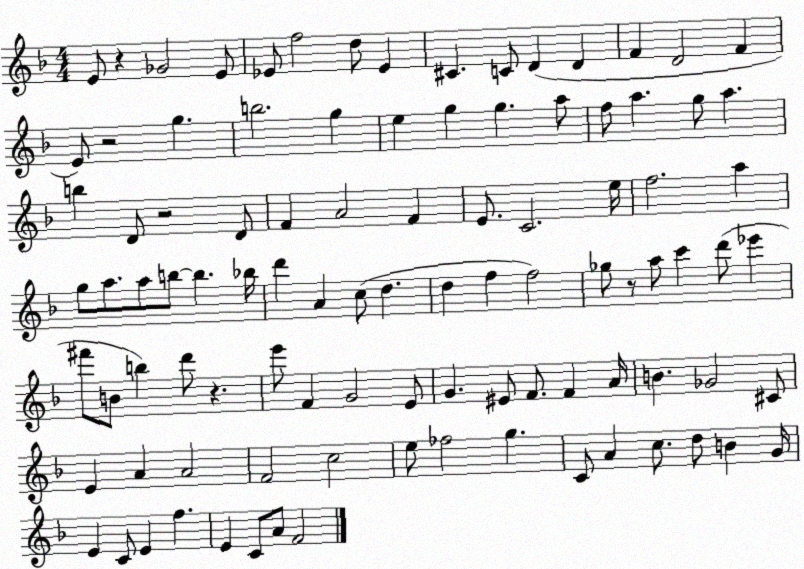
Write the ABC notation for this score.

X:1
T:
M:4/4
L:1/8
K:F
E z2 _G4 E | _E f4 d _E2 | ^C3 =C (D2 D2 | F2 D4 F2 |
E) z4 g3 | =b6 g2 | e2 g2 g3 a | f a3 g a3 |
=b2 D z4 D | F2 A4 F2 | E3/2 C6 e/2 | f6 a2 |
g a3/2 a =b- =b3 _b/2 | d'2 A2 (c d3 | d2 f2 f4) | _g z a c'2 (d' _e'2 |
^f' =B =b2) d' z3 | e' F2 G4 E | G3 ^E F3/2 F2 A/2 | =B3 _G4 ^C |
E2 A2 A4 | F4 c4 | e _f4 g3 | C A2 c3/2 d =B2 G/2 |
E2 C E2 f3 | E2 C A F4 |]